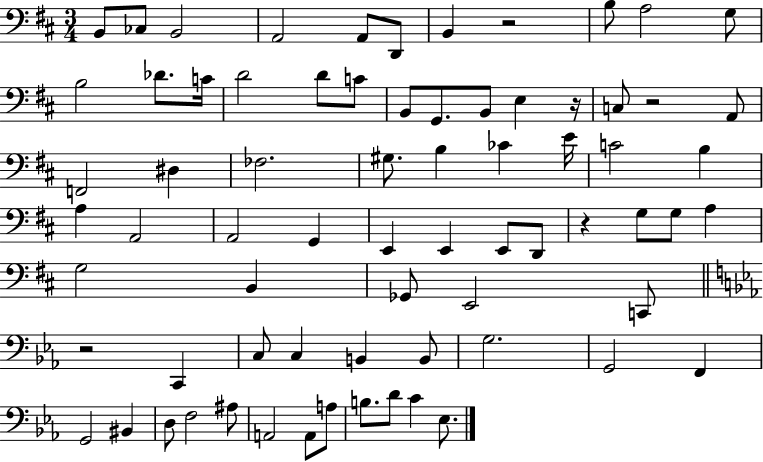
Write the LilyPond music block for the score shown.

{
  \clef bass
  \numericTimeSignature
  \time 3/4
  \key d \major
  b,8 ces8 b,2 | a,2 a,8 d,8 | b,4 r2 | b8 a2 g8 | \break b2 des'8. c'16 | d'2 d'8 c'8 | b,8 g,8. b,8 e4 r16 | c8 r2 a,8 | \break f,2 dis4 | fes2. | gis8. b4 ces'4 e'16 | c'2 b4 | \break a4 a,2 | a,2 g,4 | e,4 e,4 e,8 d,8 | r4 g8 g8 a4 | \break g2 b,4 | ges,8 e,2 c,8 | \bar "||" \break \key c \minor r2 c,4 | c8 c4 b,4 b,8 | g2. | g,2 f,4 | \break g,2 bis,4 | d8 f2 ais8 | a,2 a,8 a8 | b8. d'8 c'4 ees8. | \break \bar "|."
}